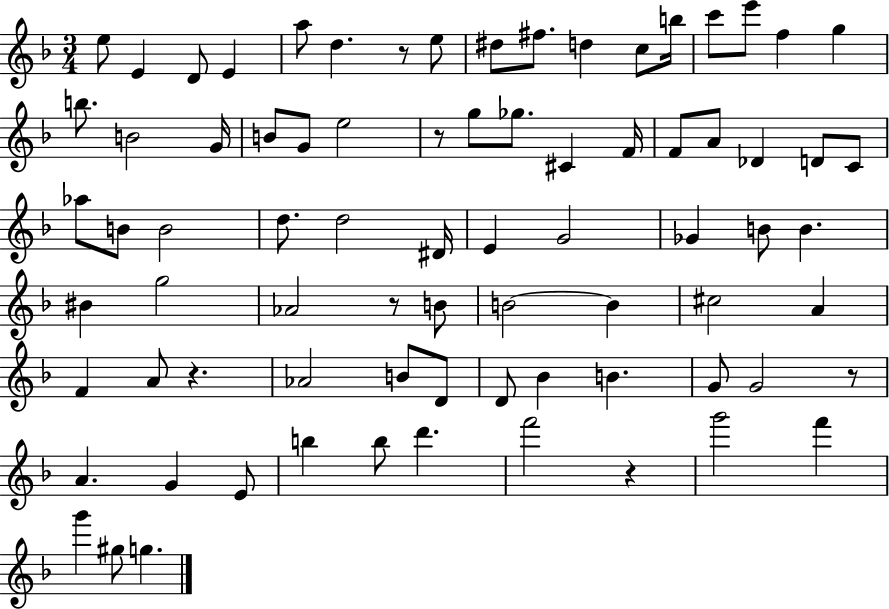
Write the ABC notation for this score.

X:1
T:
M:3/4
L:1/8
K:F
e E2 D E2 | a d3 z e | ^d ^f3/2 =d2 c =b/2 | c' e' f2 g2 |
=b3/2 =B4 G/2 | =B G e4 | z g _g3/2 ^C2 F/2 | F A _D2 =D C |
_a =B =B4 | d3/2 d4 ^D/2 | E2 G4 | _G2 =B =B3 |
^B2 g4 | _A4 z =B | =B4- =B2 | ^c4 A2 |
F2 A z3 | _A4 =B D | D B2 =B3 | G G4 z |
A3 G2 E | =b2 =b d'3 | f'4 z2 | g'4 f'2 |
g'2 ^g =g3 |]